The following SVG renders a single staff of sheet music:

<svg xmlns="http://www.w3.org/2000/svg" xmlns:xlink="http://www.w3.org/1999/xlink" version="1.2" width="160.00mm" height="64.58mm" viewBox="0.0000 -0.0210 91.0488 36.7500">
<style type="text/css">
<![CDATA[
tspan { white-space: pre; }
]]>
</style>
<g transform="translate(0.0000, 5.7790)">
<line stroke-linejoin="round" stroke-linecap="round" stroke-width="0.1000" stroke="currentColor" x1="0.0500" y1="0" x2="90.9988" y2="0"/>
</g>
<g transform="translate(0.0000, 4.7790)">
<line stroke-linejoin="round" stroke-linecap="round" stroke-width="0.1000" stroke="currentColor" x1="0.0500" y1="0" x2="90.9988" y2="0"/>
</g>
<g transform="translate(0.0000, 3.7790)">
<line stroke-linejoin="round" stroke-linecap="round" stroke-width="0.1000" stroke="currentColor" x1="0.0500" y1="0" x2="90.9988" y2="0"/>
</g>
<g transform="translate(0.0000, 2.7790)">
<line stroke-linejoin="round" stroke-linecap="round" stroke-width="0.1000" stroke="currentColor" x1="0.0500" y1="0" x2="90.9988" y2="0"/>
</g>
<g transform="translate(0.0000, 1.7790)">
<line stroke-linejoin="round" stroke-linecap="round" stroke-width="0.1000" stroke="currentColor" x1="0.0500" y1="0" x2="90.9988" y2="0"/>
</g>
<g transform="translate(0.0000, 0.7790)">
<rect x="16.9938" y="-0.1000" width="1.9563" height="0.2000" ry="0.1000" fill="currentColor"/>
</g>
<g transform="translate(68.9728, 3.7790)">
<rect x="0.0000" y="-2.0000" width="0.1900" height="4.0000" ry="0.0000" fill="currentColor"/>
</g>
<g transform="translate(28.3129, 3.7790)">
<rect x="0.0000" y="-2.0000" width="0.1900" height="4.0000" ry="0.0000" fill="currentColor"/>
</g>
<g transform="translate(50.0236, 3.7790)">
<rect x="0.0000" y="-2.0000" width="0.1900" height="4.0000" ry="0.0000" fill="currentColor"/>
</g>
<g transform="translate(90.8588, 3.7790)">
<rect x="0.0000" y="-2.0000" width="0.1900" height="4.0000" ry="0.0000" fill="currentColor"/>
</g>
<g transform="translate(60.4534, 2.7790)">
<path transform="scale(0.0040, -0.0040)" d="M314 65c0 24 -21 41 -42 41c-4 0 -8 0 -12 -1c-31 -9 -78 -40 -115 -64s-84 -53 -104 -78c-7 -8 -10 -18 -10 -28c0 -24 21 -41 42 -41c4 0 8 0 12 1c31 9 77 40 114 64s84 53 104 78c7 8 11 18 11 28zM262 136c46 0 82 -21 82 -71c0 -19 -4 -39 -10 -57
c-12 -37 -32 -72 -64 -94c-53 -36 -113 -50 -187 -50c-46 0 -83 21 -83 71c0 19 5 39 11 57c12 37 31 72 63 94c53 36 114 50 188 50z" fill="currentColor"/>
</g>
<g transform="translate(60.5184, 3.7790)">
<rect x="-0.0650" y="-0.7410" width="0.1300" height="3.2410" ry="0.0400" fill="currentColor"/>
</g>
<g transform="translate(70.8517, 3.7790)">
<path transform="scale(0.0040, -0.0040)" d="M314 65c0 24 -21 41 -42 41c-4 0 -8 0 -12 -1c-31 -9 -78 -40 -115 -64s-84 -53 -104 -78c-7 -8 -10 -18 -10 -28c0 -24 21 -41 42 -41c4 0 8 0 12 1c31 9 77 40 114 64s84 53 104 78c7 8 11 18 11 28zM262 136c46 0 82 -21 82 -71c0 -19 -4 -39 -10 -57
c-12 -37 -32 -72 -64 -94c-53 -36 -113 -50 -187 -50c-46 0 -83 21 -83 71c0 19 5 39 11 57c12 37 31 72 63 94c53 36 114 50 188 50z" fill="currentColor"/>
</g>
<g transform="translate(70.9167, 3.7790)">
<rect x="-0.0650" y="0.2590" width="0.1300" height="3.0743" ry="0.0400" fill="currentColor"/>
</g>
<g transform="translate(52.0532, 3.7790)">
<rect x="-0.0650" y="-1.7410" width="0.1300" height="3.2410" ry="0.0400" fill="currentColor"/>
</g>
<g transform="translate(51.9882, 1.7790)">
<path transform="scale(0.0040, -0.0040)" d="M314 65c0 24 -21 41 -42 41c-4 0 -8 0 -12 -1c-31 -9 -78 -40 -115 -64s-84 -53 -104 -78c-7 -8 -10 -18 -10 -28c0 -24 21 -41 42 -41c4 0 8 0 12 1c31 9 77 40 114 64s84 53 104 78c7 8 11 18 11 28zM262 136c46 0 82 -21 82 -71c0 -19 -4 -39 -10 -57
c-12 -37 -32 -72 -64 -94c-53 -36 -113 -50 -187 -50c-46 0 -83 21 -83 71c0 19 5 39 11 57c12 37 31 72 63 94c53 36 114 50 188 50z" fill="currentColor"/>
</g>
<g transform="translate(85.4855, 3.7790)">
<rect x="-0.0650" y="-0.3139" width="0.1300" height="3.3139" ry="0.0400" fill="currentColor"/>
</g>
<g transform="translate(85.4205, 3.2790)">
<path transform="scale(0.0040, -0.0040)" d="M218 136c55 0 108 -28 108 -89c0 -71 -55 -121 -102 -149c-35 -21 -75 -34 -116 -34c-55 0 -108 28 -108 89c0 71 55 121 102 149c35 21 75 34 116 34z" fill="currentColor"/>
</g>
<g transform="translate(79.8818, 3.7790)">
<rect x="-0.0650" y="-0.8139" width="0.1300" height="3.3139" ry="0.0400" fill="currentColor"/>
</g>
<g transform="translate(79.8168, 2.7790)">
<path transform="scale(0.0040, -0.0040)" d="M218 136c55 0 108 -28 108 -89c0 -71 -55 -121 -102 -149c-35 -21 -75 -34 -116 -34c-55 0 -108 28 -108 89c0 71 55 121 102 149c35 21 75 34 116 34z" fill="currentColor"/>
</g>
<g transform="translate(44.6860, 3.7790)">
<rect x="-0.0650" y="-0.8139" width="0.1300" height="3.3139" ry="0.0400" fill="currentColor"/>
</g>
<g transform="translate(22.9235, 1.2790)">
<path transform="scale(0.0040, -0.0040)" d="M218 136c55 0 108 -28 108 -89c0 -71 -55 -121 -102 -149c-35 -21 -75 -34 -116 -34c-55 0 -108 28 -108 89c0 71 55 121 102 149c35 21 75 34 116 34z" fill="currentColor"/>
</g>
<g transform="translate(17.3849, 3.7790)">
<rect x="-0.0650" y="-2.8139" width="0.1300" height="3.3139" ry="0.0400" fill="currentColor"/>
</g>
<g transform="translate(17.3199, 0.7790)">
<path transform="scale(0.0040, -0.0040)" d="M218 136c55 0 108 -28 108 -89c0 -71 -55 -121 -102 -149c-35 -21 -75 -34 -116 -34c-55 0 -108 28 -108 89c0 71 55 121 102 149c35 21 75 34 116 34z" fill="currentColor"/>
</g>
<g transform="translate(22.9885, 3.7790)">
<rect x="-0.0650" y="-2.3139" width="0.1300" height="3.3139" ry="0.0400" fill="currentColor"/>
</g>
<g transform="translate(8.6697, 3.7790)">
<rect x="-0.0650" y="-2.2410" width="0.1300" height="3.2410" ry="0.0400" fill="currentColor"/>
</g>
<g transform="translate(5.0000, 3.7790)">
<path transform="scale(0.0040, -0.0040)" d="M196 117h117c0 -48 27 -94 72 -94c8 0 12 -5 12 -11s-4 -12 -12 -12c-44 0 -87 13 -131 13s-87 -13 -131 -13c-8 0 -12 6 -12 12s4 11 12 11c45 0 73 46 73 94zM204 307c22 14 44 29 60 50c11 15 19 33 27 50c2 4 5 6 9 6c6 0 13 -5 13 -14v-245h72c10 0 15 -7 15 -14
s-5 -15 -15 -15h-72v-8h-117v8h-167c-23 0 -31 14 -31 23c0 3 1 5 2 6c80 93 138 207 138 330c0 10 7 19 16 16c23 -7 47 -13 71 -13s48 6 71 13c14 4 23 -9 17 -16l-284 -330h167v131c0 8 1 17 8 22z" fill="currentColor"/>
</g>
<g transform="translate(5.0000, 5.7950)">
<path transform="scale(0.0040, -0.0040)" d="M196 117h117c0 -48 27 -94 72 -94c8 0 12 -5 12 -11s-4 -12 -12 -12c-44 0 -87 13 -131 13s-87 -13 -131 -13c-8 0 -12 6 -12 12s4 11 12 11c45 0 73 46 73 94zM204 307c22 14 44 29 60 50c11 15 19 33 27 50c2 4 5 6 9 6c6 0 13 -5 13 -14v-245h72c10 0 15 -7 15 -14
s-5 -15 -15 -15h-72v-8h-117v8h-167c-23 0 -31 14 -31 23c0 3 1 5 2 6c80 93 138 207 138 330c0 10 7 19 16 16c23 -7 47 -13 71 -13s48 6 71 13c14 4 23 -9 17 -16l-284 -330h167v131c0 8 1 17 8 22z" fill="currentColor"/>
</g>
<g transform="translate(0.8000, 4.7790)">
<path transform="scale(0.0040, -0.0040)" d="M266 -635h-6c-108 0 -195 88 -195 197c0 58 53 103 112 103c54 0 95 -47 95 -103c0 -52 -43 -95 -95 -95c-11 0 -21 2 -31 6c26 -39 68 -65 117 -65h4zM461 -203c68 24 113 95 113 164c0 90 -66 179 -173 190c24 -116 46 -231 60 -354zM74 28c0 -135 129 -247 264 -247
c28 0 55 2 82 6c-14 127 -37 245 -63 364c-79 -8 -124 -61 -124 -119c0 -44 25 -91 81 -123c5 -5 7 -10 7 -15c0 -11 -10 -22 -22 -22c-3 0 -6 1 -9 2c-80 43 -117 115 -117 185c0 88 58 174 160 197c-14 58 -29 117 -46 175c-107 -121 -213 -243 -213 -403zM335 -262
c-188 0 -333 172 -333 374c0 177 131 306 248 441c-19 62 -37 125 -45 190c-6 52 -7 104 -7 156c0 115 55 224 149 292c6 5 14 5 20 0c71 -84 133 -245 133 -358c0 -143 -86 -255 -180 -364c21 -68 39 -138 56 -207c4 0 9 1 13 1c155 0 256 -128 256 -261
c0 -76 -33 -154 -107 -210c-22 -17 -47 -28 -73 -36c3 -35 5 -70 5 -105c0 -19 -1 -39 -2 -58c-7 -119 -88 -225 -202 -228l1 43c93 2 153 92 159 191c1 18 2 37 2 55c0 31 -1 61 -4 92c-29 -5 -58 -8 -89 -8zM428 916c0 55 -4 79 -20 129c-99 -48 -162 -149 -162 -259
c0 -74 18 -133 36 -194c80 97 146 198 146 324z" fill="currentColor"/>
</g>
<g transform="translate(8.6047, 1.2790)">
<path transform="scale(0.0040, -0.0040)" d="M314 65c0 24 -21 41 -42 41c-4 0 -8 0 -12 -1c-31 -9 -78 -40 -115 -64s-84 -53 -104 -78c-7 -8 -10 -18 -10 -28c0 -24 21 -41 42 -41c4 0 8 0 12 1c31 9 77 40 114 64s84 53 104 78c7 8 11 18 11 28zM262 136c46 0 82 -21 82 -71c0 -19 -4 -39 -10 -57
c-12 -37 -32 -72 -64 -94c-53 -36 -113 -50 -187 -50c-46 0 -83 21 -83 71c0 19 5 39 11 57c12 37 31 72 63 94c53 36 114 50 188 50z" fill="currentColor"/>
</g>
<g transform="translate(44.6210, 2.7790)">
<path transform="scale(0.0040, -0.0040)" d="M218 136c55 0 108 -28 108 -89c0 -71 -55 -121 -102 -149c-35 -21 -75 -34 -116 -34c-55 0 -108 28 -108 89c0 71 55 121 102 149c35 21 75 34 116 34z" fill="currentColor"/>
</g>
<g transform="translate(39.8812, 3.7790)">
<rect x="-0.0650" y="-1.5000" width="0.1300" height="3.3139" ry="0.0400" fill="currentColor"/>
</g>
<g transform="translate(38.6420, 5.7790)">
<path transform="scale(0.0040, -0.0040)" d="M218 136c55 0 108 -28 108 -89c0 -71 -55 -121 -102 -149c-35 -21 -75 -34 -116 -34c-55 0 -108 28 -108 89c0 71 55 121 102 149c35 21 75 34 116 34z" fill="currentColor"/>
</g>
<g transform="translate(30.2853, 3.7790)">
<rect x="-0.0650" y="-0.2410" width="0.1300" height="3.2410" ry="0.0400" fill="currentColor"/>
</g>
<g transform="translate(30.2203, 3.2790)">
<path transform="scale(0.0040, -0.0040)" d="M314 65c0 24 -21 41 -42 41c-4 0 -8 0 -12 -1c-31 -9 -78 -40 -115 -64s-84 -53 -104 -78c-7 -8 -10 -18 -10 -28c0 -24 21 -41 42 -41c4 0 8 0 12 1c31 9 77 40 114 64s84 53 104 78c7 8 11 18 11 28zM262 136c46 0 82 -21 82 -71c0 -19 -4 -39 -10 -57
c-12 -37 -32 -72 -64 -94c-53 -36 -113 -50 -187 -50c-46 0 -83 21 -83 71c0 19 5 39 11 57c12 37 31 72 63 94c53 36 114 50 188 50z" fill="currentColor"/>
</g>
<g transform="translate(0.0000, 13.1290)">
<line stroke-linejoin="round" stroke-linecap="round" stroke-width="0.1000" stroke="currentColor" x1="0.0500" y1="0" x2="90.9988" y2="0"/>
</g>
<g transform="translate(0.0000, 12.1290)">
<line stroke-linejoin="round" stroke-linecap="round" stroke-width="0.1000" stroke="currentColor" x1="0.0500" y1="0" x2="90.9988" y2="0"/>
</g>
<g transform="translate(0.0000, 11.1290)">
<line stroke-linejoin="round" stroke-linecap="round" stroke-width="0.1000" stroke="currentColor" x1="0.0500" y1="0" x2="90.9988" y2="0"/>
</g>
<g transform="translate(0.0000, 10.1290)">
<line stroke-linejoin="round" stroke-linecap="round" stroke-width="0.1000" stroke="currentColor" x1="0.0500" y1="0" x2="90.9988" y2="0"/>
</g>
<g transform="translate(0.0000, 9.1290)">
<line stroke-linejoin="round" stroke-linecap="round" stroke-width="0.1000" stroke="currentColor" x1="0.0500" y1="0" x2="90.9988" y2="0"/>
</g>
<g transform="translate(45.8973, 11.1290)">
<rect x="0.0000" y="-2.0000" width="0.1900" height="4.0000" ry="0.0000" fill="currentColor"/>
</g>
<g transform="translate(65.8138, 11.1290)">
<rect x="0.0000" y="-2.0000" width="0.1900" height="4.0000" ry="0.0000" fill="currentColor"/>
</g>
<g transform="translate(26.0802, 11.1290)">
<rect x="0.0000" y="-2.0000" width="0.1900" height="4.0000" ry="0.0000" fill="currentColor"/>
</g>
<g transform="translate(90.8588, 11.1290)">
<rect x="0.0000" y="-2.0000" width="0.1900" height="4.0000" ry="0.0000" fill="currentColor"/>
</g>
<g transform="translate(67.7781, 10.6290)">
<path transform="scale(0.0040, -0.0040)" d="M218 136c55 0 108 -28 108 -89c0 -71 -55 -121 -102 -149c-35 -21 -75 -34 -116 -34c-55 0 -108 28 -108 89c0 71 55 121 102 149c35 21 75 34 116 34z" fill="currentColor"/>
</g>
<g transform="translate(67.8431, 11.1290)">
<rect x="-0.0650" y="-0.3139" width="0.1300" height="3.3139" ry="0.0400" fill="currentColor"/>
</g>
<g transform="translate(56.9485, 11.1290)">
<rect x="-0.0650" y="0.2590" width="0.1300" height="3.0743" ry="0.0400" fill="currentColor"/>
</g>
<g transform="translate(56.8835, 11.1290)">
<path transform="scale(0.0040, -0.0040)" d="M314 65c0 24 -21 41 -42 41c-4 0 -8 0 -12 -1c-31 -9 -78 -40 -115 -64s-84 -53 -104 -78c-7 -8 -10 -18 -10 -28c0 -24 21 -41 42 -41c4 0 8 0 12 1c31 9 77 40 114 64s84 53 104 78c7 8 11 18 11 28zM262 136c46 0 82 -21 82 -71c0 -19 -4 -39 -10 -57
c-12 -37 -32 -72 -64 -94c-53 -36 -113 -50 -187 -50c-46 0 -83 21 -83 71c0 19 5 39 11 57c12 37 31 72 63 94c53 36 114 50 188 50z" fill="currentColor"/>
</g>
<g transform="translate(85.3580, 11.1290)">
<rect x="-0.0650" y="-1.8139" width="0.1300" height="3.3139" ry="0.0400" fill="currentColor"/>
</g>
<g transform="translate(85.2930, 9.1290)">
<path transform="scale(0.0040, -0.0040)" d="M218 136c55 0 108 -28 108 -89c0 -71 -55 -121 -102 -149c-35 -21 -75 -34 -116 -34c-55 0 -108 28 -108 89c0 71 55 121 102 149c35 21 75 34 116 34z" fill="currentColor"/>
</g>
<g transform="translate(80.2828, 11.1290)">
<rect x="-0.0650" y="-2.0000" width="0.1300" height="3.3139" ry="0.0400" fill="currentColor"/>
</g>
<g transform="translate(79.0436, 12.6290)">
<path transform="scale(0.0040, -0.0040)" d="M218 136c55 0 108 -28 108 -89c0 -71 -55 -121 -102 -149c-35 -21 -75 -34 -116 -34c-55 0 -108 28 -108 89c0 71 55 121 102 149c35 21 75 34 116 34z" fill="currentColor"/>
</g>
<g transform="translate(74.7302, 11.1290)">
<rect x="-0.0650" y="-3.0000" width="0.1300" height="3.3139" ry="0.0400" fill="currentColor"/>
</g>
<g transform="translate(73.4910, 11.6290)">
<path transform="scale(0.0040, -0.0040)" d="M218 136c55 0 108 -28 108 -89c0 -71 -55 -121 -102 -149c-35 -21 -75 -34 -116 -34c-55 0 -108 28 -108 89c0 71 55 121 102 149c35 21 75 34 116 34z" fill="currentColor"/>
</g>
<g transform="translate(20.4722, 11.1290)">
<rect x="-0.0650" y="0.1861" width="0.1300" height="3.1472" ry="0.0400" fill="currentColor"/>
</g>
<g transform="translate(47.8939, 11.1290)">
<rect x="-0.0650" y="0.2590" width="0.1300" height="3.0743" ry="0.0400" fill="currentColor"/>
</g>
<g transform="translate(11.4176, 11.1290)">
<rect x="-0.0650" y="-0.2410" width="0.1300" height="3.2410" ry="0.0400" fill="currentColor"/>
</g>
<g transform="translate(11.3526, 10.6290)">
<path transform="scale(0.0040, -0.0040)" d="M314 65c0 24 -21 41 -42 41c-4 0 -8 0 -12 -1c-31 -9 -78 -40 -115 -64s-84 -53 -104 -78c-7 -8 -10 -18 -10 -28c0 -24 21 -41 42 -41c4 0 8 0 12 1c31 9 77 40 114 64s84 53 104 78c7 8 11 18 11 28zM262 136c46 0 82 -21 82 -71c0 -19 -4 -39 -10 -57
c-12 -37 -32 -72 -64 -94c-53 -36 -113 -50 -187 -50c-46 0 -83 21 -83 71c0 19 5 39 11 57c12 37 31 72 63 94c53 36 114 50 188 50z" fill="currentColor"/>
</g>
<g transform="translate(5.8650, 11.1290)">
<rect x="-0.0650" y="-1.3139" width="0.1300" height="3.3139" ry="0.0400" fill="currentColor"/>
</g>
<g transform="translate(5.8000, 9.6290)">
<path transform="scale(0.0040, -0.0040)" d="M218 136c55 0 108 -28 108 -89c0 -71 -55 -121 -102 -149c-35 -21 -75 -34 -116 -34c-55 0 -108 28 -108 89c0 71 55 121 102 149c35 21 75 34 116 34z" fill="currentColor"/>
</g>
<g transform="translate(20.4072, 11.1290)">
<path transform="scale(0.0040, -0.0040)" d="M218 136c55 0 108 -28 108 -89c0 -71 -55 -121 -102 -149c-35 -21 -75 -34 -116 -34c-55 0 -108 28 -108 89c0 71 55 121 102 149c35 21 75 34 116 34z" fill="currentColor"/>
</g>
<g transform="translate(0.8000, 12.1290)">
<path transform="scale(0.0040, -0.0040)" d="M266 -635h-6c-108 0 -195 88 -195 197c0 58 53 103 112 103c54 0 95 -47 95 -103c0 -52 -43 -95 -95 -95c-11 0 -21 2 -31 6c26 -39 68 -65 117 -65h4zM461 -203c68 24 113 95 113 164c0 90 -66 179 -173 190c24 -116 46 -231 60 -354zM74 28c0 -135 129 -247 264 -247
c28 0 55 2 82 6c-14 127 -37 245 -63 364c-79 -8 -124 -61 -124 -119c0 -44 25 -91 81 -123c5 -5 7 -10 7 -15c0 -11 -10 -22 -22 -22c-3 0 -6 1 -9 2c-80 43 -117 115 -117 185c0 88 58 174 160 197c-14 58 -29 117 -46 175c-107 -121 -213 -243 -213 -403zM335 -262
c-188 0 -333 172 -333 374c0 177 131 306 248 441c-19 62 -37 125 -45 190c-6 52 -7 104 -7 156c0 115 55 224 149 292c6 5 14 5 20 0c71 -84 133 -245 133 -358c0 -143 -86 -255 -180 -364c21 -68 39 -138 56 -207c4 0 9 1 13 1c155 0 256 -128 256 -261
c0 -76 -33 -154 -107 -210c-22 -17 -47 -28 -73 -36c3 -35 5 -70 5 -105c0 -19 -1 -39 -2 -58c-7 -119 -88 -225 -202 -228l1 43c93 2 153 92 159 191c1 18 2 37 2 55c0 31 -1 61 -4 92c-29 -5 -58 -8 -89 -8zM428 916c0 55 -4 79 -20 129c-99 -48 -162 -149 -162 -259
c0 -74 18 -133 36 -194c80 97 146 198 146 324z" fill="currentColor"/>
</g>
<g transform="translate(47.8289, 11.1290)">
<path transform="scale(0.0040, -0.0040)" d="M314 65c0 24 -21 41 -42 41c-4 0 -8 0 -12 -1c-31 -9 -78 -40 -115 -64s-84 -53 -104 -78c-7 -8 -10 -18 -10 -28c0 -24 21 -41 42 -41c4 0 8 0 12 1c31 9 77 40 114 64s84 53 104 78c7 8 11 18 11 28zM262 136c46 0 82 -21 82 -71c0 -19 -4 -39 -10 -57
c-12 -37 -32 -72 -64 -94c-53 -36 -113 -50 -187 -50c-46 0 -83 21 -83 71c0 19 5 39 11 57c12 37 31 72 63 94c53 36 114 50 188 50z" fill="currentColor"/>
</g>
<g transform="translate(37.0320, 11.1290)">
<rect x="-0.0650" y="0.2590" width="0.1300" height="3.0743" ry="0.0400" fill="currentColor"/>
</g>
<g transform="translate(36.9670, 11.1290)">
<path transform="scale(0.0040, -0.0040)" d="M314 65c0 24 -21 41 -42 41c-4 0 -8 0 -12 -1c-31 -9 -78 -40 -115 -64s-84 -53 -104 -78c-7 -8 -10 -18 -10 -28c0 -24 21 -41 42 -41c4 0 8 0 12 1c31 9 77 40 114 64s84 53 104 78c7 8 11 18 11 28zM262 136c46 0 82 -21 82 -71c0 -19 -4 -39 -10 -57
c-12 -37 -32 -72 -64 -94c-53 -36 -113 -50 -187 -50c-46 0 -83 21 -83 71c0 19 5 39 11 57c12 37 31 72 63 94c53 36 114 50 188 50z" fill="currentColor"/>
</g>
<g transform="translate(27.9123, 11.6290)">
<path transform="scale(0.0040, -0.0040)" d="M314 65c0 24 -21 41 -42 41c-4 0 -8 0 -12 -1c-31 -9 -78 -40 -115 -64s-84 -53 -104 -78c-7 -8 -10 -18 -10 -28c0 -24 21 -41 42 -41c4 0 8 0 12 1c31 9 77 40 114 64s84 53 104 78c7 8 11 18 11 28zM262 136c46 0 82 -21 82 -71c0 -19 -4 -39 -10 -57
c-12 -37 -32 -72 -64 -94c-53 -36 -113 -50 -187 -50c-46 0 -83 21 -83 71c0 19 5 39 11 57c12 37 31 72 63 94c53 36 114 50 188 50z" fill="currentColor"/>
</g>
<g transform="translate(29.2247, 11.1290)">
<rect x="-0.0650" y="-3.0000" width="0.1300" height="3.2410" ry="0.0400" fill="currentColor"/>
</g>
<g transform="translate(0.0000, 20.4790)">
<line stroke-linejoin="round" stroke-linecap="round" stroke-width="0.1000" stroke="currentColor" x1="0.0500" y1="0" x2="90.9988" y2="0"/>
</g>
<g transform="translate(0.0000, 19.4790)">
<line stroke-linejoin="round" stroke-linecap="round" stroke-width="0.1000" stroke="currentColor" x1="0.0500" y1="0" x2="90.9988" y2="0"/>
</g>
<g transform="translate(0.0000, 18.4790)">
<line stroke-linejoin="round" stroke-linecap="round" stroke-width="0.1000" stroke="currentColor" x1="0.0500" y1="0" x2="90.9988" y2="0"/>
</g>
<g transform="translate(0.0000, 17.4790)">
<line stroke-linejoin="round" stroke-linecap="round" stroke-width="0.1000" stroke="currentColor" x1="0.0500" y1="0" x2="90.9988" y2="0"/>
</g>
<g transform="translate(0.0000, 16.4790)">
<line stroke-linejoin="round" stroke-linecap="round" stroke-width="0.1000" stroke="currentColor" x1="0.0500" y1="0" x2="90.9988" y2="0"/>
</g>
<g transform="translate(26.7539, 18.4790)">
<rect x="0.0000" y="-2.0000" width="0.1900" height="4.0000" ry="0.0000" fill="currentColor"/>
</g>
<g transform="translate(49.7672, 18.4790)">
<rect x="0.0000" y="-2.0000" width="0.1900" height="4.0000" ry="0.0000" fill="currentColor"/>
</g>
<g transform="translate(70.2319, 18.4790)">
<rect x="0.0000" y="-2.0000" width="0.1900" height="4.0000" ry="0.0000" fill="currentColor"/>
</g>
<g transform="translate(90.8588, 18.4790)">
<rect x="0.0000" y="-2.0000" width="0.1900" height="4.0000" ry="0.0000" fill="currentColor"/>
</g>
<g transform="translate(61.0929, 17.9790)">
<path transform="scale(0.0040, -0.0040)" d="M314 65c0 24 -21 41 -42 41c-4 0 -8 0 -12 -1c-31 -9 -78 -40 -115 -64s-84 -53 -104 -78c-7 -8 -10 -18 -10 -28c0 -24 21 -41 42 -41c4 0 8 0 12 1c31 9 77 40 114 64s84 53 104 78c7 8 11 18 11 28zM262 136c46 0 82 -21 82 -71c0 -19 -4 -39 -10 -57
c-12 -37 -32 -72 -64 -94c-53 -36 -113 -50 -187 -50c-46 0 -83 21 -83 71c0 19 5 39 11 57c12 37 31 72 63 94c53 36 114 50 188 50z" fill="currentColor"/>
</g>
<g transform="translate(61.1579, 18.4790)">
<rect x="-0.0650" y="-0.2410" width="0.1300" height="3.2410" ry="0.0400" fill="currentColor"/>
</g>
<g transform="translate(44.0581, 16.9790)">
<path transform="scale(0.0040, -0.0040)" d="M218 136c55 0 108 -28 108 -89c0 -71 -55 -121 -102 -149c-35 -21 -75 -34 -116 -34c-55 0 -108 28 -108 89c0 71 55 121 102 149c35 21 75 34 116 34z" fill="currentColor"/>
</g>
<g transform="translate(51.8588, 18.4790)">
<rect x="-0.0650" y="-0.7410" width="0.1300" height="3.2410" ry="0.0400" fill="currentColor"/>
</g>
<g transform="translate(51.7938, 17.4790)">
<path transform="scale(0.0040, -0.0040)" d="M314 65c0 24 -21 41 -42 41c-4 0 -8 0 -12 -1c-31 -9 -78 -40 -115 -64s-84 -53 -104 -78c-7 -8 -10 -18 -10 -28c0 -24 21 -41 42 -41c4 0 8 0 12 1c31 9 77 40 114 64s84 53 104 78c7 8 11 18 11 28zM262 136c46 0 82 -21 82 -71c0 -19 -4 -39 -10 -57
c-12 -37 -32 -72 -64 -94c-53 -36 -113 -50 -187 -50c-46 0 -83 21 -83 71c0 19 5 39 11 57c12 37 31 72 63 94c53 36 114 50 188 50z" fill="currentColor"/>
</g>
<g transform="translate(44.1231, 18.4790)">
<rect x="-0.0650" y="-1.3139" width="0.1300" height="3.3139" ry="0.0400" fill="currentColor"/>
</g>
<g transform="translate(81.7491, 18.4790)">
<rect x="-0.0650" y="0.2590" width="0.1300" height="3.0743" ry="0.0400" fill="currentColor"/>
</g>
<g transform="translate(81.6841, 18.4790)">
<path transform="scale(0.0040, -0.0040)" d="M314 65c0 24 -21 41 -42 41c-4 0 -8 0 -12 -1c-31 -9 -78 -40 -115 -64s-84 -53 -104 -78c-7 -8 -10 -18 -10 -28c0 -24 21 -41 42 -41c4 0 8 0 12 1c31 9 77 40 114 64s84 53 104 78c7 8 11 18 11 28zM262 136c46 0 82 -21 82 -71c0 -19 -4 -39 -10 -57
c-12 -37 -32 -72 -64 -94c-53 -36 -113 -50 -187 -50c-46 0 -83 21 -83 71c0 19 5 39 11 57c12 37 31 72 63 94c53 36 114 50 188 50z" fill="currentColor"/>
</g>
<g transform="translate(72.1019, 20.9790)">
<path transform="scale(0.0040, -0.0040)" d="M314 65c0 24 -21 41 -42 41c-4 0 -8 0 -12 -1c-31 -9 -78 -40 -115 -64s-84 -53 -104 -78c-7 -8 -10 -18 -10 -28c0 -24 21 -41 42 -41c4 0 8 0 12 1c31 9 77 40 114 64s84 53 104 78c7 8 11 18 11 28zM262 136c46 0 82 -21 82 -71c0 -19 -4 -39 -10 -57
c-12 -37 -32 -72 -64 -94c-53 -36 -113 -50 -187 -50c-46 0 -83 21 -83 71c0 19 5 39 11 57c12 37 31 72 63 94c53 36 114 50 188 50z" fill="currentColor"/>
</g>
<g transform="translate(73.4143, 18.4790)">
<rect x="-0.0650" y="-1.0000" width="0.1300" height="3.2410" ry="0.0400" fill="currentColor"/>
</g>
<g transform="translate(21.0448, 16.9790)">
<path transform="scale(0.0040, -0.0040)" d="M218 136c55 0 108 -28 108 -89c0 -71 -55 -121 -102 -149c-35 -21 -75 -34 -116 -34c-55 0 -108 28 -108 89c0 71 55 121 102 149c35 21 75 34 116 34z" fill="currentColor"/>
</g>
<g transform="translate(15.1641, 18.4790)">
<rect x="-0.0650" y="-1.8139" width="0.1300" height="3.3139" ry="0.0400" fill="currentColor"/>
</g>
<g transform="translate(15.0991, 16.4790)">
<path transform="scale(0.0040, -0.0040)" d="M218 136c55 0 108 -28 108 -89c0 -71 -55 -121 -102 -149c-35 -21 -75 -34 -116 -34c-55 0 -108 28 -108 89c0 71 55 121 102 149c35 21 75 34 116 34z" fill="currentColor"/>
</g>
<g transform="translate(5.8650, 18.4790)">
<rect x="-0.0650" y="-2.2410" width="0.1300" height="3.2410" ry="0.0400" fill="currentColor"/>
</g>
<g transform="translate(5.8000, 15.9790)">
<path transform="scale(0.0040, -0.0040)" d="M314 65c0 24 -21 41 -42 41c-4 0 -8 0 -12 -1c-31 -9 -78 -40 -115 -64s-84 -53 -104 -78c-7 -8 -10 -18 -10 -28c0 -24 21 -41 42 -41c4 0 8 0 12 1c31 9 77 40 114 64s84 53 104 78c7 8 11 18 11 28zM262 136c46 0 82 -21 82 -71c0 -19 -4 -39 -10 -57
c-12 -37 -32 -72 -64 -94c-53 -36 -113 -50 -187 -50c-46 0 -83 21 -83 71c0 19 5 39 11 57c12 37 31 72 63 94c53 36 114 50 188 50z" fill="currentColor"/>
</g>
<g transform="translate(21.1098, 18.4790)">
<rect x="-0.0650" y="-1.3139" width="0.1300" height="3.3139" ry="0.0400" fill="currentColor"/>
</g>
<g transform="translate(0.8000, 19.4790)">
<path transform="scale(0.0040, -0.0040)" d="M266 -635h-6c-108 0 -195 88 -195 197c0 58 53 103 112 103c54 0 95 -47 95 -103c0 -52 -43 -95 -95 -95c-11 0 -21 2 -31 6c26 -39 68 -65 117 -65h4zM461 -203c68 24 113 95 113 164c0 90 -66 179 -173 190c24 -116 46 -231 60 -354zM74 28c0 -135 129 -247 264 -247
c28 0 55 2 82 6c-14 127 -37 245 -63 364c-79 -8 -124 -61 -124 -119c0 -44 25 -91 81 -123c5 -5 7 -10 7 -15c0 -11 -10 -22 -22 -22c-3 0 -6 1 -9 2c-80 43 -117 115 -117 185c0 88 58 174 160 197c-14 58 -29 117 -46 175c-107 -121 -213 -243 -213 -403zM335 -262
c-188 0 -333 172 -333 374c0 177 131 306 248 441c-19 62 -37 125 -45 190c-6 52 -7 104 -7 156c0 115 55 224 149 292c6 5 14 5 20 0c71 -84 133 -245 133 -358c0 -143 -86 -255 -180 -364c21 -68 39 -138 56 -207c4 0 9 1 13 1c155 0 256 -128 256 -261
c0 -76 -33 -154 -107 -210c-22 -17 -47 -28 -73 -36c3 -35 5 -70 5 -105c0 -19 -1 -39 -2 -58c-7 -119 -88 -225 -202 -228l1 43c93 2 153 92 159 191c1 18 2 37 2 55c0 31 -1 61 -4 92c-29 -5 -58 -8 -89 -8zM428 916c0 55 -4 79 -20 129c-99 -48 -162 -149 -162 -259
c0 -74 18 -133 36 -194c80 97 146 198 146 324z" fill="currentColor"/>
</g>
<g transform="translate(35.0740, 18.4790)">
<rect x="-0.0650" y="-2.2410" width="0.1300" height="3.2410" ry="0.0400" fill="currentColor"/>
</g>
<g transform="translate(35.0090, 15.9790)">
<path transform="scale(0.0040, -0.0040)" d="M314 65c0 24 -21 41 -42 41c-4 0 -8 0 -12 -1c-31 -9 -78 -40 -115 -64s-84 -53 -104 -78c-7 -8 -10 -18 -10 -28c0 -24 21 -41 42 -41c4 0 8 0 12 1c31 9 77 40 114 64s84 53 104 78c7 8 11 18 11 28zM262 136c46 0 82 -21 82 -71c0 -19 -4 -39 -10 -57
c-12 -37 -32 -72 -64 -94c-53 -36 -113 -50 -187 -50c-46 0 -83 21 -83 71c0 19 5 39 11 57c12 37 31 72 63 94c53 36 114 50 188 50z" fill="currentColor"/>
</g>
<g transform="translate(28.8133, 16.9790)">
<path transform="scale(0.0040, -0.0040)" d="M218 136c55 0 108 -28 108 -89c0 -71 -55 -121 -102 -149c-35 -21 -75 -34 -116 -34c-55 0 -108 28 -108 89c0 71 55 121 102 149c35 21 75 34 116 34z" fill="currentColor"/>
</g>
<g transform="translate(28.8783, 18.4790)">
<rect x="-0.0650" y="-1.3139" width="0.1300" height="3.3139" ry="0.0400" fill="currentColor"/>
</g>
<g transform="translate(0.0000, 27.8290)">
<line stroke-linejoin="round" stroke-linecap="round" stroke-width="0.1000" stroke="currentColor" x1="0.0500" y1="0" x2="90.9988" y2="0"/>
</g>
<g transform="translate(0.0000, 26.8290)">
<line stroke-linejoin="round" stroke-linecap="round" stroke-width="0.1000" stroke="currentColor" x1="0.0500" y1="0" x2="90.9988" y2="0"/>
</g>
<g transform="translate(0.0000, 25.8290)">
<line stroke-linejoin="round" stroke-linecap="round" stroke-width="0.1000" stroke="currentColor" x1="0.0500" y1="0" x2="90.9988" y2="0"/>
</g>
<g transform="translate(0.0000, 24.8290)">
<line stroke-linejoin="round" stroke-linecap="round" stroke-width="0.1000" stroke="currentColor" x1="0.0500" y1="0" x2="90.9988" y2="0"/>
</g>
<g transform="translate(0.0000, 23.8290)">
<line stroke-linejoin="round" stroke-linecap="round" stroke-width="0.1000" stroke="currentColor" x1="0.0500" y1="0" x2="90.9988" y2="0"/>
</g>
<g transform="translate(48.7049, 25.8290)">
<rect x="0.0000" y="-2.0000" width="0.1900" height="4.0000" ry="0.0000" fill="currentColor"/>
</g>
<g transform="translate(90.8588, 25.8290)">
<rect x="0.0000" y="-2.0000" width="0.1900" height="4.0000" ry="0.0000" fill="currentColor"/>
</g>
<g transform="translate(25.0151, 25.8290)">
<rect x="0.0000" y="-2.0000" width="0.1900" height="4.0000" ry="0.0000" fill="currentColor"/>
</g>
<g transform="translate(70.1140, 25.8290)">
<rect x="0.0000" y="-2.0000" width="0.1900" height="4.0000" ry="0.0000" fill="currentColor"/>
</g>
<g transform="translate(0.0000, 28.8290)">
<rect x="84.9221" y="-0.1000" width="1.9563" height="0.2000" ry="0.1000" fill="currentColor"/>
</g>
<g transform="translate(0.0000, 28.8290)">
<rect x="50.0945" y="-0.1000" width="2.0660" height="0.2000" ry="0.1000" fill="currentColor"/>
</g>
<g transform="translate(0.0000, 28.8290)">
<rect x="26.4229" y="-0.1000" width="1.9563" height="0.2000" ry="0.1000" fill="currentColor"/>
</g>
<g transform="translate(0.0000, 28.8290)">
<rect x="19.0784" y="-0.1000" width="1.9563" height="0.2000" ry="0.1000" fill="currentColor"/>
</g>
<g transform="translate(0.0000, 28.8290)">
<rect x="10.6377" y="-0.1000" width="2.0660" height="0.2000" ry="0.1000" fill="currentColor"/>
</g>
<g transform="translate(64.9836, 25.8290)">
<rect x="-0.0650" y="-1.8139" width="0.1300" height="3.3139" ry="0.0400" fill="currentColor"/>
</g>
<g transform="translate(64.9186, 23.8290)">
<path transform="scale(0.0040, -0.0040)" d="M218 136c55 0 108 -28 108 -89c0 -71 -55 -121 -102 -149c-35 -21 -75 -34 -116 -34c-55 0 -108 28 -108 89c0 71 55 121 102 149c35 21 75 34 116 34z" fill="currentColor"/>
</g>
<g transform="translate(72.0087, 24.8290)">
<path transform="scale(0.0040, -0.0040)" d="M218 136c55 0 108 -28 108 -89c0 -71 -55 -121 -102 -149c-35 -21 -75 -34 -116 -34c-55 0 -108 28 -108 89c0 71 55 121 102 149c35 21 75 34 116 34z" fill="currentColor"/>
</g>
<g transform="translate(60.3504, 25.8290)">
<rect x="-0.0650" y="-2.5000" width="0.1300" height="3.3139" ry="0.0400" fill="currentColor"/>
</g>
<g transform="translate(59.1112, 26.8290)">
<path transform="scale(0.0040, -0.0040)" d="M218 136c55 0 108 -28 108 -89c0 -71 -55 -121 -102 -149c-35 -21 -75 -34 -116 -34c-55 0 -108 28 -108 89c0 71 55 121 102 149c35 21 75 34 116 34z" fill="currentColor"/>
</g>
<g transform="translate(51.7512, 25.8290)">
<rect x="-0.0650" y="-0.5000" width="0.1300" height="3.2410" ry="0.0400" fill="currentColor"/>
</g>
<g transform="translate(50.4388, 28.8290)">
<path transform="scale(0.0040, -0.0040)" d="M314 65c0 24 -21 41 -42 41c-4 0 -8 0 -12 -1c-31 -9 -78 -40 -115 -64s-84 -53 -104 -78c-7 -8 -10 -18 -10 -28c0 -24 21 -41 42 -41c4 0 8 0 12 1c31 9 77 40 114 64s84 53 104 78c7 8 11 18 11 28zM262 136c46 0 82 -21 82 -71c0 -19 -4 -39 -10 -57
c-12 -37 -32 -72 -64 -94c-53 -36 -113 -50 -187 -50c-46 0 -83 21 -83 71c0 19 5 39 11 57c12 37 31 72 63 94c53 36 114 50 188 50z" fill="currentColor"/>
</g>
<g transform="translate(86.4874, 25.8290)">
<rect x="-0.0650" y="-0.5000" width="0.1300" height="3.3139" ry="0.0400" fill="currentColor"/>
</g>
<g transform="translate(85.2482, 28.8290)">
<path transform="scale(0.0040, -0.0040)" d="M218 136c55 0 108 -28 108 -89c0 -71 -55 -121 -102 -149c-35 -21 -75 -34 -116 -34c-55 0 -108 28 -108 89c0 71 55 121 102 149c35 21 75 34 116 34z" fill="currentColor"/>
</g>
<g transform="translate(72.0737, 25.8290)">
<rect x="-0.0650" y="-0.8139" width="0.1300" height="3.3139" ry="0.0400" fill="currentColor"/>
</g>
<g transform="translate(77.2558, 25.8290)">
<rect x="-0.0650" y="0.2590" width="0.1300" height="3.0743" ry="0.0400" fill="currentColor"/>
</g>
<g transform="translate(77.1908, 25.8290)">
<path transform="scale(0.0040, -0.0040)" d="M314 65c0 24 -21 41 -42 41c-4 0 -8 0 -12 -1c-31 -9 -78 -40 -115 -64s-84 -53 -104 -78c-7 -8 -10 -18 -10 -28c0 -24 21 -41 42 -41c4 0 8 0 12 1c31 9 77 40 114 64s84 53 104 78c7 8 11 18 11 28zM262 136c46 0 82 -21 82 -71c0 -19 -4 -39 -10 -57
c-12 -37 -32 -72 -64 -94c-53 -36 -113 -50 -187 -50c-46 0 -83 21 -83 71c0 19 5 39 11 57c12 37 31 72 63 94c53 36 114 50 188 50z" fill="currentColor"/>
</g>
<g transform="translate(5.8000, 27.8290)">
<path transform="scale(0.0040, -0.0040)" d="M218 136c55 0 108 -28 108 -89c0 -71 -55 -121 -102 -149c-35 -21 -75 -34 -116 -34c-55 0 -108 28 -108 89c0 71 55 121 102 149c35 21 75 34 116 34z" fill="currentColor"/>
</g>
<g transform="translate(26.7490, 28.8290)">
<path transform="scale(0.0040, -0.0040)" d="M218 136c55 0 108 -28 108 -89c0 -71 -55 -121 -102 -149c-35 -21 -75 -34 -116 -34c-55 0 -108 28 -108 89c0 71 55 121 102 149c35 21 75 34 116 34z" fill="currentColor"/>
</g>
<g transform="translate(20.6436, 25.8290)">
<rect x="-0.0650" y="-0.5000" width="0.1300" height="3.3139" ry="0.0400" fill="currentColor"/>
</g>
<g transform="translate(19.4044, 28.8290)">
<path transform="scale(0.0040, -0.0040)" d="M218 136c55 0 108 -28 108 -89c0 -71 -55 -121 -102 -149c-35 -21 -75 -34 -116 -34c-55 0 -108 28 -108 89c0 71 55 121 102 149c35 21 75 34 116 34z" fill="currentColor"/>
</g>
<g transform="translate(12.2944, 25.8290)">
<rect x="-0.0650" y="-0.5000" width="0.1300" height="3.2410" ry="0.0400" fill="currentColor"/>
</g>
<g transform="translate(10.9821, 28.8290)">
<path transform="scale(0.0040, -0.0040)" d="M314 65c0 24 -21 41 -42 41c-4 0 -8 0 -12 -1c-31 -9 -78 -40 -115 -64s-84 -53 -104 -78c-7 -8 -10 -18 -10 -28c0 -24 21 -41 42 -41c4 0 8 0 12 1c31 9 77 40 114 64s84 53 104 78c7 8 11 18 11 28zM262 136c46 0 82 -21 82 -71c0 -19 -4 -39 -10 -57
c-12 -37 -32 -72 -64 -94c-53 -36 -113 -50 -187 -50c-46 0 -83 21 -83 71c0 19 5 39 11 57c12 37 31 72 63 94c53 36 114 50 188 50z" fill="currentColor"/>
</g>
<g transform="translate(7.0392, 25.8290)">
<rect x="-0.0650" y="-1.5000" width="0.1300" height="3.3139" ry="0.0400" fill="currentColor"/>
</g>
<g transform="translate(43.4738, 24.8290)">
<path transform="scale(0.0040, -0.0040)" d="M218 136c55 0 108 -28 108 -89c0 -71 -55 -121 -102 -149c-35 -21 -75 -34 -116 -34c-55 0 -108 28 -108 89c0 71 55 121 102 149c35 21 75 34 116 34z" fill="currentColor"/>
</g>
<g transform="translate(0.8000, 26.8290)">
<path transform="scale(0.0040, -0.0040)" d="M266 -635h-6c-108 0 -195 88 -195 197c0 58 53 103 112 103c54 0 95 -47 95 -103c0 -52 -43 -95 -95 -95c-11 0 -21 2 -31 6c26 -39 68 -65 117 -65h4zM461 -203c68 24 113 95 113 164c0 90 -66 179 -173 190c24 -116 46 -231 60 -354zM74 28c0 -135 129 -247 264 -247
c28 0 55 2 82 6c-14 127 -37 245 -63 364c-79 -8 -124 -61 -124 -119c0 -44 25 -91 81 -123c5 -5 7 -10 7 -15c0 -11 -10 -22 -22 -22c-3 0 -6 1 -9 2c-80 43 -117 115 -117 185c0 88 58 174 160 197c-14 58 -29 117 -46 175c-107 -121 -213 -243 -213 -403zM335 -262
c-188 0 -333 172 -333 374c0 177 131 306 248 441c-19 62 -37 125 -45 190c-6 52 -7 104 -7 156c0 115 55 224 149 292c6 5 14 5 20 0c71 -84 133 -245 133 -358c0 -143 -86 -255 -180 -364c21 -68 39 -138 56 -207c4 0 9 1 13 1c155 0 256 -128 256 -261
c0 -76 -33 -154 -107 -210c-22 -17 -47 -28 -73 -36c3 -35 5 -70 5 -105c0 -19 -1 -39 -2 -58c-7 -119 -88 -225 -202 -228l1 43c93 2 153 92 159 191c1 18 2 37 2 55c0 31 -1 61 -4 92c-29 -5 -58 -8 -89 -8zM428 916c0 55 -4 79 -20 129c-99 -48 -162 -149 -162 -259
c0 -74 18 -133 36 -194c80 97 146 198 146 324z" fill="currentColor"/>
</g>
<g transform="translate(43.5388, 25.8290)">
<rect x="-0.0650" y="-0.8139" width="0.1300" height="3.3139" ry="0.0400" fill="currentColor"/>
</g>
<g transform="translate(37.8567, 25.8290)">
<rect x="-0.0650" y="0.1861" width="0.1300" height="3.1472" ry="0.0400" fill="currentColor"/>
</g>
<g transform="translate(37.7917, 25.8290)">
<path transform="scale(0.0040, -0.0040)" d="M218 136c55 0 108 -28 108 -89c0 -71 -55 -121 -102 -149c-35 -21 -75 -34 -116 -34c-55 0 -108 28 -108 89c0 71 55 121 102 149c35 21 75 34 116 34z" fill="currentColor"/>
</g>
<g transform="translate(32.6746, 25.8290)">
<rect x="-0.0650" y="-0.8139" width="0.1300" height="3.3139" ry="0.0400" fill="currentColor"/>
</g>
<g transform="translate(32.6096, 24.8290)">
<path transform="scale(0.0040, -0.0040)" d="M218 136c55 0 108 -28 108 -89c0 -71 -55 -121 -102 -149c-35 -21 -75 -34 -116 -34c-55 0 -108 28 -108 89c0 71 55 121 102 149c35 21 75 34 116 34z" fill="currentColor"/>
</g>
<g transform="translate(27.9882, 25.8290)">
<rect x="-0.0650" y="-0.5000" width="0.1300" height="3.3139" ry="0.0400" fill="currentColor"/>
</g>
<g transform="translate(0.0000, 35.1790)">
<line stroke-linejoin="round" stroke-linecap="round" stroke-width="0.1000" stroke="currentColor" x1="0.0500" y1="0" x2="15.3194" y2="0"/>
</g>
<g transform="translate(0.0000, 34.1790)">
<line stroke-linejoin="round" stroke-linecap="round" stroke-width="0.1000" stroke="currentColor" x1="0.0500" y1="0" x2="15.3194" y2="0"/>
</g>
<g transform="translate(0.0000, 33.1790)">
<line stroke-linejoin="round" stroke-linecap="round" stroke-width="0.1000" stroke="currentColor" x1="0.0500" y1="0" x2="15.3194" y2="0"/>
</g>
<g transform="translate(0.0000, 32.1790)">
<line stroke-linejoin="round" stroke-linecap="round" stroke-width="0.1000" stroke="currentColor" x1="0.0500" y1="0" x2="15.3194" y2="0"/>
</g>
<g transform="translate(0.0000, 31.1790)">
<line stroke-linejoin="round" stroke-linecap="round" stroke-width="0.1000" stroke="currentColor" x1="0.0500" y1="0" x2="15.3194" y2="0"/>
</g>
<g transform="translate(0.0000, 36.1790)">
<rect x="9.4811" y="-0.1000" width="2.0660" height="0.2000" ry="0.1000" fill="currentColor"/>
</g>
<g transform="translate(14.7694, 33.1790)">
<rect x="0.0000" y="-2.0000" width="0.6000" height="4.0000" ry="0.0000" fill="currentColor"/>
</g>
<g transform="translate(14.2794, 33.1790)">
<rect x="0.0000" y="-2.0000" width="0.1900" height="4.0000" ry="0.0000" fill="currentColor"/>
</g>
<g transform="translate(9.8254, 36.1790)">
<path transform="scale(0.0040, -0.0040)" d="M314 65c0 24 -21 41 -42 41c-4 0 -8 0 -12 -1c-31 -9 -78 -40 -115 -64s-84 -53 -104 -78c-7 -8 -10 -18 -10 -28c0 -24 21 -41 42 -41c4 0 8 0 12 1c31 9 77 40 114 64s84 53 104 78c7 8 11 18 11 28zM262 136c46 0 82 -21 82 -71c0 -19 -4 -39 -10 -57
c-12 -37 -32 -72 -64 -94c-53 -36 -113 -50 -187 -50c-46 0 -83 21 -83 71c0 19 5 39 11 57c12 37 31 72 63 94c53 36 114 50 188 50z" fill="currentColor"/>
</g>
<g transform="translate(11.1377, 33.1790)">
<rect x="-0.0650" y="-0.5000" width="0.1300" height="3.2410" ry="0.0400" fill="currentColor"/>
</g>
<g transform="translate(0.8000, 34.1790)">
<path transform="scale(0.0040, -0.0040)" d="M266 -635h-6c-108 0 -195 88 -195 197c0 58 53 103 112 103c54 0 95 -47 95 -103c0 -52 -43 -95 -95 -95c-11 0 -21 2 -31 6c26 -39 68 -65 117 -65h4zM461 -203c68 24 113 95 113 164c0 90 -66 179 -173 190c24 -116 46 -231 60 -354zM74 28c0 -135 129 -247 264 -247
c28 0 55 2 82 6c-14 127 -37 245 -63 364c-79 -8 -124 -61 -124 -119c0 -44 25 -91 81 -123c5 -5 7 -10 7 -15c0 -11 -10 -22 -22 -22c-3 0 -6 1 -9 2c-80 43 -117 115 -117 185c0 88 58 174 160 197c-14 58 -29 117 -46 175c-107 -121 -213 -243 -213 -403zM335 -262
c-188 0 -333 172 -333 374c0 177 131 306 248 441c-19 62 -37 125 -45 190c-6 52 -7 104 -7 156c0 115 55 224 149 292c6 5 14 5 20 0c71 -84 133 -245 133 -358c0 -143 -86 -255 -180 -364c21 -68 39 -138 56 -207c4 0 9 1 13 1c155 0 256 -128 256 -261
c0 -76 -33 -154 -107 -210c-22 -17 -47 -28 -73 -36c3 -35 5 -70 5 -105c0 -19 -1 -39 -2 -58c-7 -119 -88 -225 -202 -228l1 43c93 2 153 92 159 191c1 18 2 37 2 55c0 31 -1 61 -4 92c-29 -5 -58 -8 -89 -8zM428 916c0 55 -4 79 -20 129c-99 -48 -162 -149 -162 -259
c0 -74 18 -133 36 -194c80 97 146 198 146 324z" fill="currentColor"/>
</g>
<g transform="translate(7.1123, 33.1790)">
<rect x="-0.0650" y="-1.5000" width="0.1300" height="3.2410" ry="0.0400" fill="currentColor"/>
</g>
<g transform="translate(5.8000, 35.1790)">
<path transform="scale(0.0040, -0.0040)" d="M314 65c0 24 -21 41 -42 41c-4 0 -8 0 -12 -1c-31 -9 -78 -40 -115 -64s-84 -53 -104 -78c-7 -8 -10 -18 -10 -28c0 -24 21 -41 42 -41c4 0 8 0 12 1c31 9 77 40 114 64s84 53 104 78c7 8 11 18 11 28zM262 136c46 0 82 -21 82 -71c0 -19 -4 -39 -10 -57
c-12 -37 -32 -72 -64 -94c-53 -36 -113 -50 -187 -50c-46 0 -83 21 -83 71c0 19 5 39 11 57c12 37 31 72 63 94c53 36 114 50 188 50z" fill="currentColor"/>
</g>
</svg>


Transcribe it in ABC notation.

X:1
T:
M:4/4
L:1/8
K:C
g4 a2 g2 | c4 E2 d2 | f4 d4 | B4 d2 c2 |
e2 c4 B2 | A4 B4 | B4 B4 | c2 A2 F2 f2 |
g4 f2 e2 | e2 g4 e2 | d4 c4 | D4 B4 |
E2 C4 C2 | C2 d2 B2 d2 | C4 G2 f2 | d2 B4 C2 |
E4 C4 |]